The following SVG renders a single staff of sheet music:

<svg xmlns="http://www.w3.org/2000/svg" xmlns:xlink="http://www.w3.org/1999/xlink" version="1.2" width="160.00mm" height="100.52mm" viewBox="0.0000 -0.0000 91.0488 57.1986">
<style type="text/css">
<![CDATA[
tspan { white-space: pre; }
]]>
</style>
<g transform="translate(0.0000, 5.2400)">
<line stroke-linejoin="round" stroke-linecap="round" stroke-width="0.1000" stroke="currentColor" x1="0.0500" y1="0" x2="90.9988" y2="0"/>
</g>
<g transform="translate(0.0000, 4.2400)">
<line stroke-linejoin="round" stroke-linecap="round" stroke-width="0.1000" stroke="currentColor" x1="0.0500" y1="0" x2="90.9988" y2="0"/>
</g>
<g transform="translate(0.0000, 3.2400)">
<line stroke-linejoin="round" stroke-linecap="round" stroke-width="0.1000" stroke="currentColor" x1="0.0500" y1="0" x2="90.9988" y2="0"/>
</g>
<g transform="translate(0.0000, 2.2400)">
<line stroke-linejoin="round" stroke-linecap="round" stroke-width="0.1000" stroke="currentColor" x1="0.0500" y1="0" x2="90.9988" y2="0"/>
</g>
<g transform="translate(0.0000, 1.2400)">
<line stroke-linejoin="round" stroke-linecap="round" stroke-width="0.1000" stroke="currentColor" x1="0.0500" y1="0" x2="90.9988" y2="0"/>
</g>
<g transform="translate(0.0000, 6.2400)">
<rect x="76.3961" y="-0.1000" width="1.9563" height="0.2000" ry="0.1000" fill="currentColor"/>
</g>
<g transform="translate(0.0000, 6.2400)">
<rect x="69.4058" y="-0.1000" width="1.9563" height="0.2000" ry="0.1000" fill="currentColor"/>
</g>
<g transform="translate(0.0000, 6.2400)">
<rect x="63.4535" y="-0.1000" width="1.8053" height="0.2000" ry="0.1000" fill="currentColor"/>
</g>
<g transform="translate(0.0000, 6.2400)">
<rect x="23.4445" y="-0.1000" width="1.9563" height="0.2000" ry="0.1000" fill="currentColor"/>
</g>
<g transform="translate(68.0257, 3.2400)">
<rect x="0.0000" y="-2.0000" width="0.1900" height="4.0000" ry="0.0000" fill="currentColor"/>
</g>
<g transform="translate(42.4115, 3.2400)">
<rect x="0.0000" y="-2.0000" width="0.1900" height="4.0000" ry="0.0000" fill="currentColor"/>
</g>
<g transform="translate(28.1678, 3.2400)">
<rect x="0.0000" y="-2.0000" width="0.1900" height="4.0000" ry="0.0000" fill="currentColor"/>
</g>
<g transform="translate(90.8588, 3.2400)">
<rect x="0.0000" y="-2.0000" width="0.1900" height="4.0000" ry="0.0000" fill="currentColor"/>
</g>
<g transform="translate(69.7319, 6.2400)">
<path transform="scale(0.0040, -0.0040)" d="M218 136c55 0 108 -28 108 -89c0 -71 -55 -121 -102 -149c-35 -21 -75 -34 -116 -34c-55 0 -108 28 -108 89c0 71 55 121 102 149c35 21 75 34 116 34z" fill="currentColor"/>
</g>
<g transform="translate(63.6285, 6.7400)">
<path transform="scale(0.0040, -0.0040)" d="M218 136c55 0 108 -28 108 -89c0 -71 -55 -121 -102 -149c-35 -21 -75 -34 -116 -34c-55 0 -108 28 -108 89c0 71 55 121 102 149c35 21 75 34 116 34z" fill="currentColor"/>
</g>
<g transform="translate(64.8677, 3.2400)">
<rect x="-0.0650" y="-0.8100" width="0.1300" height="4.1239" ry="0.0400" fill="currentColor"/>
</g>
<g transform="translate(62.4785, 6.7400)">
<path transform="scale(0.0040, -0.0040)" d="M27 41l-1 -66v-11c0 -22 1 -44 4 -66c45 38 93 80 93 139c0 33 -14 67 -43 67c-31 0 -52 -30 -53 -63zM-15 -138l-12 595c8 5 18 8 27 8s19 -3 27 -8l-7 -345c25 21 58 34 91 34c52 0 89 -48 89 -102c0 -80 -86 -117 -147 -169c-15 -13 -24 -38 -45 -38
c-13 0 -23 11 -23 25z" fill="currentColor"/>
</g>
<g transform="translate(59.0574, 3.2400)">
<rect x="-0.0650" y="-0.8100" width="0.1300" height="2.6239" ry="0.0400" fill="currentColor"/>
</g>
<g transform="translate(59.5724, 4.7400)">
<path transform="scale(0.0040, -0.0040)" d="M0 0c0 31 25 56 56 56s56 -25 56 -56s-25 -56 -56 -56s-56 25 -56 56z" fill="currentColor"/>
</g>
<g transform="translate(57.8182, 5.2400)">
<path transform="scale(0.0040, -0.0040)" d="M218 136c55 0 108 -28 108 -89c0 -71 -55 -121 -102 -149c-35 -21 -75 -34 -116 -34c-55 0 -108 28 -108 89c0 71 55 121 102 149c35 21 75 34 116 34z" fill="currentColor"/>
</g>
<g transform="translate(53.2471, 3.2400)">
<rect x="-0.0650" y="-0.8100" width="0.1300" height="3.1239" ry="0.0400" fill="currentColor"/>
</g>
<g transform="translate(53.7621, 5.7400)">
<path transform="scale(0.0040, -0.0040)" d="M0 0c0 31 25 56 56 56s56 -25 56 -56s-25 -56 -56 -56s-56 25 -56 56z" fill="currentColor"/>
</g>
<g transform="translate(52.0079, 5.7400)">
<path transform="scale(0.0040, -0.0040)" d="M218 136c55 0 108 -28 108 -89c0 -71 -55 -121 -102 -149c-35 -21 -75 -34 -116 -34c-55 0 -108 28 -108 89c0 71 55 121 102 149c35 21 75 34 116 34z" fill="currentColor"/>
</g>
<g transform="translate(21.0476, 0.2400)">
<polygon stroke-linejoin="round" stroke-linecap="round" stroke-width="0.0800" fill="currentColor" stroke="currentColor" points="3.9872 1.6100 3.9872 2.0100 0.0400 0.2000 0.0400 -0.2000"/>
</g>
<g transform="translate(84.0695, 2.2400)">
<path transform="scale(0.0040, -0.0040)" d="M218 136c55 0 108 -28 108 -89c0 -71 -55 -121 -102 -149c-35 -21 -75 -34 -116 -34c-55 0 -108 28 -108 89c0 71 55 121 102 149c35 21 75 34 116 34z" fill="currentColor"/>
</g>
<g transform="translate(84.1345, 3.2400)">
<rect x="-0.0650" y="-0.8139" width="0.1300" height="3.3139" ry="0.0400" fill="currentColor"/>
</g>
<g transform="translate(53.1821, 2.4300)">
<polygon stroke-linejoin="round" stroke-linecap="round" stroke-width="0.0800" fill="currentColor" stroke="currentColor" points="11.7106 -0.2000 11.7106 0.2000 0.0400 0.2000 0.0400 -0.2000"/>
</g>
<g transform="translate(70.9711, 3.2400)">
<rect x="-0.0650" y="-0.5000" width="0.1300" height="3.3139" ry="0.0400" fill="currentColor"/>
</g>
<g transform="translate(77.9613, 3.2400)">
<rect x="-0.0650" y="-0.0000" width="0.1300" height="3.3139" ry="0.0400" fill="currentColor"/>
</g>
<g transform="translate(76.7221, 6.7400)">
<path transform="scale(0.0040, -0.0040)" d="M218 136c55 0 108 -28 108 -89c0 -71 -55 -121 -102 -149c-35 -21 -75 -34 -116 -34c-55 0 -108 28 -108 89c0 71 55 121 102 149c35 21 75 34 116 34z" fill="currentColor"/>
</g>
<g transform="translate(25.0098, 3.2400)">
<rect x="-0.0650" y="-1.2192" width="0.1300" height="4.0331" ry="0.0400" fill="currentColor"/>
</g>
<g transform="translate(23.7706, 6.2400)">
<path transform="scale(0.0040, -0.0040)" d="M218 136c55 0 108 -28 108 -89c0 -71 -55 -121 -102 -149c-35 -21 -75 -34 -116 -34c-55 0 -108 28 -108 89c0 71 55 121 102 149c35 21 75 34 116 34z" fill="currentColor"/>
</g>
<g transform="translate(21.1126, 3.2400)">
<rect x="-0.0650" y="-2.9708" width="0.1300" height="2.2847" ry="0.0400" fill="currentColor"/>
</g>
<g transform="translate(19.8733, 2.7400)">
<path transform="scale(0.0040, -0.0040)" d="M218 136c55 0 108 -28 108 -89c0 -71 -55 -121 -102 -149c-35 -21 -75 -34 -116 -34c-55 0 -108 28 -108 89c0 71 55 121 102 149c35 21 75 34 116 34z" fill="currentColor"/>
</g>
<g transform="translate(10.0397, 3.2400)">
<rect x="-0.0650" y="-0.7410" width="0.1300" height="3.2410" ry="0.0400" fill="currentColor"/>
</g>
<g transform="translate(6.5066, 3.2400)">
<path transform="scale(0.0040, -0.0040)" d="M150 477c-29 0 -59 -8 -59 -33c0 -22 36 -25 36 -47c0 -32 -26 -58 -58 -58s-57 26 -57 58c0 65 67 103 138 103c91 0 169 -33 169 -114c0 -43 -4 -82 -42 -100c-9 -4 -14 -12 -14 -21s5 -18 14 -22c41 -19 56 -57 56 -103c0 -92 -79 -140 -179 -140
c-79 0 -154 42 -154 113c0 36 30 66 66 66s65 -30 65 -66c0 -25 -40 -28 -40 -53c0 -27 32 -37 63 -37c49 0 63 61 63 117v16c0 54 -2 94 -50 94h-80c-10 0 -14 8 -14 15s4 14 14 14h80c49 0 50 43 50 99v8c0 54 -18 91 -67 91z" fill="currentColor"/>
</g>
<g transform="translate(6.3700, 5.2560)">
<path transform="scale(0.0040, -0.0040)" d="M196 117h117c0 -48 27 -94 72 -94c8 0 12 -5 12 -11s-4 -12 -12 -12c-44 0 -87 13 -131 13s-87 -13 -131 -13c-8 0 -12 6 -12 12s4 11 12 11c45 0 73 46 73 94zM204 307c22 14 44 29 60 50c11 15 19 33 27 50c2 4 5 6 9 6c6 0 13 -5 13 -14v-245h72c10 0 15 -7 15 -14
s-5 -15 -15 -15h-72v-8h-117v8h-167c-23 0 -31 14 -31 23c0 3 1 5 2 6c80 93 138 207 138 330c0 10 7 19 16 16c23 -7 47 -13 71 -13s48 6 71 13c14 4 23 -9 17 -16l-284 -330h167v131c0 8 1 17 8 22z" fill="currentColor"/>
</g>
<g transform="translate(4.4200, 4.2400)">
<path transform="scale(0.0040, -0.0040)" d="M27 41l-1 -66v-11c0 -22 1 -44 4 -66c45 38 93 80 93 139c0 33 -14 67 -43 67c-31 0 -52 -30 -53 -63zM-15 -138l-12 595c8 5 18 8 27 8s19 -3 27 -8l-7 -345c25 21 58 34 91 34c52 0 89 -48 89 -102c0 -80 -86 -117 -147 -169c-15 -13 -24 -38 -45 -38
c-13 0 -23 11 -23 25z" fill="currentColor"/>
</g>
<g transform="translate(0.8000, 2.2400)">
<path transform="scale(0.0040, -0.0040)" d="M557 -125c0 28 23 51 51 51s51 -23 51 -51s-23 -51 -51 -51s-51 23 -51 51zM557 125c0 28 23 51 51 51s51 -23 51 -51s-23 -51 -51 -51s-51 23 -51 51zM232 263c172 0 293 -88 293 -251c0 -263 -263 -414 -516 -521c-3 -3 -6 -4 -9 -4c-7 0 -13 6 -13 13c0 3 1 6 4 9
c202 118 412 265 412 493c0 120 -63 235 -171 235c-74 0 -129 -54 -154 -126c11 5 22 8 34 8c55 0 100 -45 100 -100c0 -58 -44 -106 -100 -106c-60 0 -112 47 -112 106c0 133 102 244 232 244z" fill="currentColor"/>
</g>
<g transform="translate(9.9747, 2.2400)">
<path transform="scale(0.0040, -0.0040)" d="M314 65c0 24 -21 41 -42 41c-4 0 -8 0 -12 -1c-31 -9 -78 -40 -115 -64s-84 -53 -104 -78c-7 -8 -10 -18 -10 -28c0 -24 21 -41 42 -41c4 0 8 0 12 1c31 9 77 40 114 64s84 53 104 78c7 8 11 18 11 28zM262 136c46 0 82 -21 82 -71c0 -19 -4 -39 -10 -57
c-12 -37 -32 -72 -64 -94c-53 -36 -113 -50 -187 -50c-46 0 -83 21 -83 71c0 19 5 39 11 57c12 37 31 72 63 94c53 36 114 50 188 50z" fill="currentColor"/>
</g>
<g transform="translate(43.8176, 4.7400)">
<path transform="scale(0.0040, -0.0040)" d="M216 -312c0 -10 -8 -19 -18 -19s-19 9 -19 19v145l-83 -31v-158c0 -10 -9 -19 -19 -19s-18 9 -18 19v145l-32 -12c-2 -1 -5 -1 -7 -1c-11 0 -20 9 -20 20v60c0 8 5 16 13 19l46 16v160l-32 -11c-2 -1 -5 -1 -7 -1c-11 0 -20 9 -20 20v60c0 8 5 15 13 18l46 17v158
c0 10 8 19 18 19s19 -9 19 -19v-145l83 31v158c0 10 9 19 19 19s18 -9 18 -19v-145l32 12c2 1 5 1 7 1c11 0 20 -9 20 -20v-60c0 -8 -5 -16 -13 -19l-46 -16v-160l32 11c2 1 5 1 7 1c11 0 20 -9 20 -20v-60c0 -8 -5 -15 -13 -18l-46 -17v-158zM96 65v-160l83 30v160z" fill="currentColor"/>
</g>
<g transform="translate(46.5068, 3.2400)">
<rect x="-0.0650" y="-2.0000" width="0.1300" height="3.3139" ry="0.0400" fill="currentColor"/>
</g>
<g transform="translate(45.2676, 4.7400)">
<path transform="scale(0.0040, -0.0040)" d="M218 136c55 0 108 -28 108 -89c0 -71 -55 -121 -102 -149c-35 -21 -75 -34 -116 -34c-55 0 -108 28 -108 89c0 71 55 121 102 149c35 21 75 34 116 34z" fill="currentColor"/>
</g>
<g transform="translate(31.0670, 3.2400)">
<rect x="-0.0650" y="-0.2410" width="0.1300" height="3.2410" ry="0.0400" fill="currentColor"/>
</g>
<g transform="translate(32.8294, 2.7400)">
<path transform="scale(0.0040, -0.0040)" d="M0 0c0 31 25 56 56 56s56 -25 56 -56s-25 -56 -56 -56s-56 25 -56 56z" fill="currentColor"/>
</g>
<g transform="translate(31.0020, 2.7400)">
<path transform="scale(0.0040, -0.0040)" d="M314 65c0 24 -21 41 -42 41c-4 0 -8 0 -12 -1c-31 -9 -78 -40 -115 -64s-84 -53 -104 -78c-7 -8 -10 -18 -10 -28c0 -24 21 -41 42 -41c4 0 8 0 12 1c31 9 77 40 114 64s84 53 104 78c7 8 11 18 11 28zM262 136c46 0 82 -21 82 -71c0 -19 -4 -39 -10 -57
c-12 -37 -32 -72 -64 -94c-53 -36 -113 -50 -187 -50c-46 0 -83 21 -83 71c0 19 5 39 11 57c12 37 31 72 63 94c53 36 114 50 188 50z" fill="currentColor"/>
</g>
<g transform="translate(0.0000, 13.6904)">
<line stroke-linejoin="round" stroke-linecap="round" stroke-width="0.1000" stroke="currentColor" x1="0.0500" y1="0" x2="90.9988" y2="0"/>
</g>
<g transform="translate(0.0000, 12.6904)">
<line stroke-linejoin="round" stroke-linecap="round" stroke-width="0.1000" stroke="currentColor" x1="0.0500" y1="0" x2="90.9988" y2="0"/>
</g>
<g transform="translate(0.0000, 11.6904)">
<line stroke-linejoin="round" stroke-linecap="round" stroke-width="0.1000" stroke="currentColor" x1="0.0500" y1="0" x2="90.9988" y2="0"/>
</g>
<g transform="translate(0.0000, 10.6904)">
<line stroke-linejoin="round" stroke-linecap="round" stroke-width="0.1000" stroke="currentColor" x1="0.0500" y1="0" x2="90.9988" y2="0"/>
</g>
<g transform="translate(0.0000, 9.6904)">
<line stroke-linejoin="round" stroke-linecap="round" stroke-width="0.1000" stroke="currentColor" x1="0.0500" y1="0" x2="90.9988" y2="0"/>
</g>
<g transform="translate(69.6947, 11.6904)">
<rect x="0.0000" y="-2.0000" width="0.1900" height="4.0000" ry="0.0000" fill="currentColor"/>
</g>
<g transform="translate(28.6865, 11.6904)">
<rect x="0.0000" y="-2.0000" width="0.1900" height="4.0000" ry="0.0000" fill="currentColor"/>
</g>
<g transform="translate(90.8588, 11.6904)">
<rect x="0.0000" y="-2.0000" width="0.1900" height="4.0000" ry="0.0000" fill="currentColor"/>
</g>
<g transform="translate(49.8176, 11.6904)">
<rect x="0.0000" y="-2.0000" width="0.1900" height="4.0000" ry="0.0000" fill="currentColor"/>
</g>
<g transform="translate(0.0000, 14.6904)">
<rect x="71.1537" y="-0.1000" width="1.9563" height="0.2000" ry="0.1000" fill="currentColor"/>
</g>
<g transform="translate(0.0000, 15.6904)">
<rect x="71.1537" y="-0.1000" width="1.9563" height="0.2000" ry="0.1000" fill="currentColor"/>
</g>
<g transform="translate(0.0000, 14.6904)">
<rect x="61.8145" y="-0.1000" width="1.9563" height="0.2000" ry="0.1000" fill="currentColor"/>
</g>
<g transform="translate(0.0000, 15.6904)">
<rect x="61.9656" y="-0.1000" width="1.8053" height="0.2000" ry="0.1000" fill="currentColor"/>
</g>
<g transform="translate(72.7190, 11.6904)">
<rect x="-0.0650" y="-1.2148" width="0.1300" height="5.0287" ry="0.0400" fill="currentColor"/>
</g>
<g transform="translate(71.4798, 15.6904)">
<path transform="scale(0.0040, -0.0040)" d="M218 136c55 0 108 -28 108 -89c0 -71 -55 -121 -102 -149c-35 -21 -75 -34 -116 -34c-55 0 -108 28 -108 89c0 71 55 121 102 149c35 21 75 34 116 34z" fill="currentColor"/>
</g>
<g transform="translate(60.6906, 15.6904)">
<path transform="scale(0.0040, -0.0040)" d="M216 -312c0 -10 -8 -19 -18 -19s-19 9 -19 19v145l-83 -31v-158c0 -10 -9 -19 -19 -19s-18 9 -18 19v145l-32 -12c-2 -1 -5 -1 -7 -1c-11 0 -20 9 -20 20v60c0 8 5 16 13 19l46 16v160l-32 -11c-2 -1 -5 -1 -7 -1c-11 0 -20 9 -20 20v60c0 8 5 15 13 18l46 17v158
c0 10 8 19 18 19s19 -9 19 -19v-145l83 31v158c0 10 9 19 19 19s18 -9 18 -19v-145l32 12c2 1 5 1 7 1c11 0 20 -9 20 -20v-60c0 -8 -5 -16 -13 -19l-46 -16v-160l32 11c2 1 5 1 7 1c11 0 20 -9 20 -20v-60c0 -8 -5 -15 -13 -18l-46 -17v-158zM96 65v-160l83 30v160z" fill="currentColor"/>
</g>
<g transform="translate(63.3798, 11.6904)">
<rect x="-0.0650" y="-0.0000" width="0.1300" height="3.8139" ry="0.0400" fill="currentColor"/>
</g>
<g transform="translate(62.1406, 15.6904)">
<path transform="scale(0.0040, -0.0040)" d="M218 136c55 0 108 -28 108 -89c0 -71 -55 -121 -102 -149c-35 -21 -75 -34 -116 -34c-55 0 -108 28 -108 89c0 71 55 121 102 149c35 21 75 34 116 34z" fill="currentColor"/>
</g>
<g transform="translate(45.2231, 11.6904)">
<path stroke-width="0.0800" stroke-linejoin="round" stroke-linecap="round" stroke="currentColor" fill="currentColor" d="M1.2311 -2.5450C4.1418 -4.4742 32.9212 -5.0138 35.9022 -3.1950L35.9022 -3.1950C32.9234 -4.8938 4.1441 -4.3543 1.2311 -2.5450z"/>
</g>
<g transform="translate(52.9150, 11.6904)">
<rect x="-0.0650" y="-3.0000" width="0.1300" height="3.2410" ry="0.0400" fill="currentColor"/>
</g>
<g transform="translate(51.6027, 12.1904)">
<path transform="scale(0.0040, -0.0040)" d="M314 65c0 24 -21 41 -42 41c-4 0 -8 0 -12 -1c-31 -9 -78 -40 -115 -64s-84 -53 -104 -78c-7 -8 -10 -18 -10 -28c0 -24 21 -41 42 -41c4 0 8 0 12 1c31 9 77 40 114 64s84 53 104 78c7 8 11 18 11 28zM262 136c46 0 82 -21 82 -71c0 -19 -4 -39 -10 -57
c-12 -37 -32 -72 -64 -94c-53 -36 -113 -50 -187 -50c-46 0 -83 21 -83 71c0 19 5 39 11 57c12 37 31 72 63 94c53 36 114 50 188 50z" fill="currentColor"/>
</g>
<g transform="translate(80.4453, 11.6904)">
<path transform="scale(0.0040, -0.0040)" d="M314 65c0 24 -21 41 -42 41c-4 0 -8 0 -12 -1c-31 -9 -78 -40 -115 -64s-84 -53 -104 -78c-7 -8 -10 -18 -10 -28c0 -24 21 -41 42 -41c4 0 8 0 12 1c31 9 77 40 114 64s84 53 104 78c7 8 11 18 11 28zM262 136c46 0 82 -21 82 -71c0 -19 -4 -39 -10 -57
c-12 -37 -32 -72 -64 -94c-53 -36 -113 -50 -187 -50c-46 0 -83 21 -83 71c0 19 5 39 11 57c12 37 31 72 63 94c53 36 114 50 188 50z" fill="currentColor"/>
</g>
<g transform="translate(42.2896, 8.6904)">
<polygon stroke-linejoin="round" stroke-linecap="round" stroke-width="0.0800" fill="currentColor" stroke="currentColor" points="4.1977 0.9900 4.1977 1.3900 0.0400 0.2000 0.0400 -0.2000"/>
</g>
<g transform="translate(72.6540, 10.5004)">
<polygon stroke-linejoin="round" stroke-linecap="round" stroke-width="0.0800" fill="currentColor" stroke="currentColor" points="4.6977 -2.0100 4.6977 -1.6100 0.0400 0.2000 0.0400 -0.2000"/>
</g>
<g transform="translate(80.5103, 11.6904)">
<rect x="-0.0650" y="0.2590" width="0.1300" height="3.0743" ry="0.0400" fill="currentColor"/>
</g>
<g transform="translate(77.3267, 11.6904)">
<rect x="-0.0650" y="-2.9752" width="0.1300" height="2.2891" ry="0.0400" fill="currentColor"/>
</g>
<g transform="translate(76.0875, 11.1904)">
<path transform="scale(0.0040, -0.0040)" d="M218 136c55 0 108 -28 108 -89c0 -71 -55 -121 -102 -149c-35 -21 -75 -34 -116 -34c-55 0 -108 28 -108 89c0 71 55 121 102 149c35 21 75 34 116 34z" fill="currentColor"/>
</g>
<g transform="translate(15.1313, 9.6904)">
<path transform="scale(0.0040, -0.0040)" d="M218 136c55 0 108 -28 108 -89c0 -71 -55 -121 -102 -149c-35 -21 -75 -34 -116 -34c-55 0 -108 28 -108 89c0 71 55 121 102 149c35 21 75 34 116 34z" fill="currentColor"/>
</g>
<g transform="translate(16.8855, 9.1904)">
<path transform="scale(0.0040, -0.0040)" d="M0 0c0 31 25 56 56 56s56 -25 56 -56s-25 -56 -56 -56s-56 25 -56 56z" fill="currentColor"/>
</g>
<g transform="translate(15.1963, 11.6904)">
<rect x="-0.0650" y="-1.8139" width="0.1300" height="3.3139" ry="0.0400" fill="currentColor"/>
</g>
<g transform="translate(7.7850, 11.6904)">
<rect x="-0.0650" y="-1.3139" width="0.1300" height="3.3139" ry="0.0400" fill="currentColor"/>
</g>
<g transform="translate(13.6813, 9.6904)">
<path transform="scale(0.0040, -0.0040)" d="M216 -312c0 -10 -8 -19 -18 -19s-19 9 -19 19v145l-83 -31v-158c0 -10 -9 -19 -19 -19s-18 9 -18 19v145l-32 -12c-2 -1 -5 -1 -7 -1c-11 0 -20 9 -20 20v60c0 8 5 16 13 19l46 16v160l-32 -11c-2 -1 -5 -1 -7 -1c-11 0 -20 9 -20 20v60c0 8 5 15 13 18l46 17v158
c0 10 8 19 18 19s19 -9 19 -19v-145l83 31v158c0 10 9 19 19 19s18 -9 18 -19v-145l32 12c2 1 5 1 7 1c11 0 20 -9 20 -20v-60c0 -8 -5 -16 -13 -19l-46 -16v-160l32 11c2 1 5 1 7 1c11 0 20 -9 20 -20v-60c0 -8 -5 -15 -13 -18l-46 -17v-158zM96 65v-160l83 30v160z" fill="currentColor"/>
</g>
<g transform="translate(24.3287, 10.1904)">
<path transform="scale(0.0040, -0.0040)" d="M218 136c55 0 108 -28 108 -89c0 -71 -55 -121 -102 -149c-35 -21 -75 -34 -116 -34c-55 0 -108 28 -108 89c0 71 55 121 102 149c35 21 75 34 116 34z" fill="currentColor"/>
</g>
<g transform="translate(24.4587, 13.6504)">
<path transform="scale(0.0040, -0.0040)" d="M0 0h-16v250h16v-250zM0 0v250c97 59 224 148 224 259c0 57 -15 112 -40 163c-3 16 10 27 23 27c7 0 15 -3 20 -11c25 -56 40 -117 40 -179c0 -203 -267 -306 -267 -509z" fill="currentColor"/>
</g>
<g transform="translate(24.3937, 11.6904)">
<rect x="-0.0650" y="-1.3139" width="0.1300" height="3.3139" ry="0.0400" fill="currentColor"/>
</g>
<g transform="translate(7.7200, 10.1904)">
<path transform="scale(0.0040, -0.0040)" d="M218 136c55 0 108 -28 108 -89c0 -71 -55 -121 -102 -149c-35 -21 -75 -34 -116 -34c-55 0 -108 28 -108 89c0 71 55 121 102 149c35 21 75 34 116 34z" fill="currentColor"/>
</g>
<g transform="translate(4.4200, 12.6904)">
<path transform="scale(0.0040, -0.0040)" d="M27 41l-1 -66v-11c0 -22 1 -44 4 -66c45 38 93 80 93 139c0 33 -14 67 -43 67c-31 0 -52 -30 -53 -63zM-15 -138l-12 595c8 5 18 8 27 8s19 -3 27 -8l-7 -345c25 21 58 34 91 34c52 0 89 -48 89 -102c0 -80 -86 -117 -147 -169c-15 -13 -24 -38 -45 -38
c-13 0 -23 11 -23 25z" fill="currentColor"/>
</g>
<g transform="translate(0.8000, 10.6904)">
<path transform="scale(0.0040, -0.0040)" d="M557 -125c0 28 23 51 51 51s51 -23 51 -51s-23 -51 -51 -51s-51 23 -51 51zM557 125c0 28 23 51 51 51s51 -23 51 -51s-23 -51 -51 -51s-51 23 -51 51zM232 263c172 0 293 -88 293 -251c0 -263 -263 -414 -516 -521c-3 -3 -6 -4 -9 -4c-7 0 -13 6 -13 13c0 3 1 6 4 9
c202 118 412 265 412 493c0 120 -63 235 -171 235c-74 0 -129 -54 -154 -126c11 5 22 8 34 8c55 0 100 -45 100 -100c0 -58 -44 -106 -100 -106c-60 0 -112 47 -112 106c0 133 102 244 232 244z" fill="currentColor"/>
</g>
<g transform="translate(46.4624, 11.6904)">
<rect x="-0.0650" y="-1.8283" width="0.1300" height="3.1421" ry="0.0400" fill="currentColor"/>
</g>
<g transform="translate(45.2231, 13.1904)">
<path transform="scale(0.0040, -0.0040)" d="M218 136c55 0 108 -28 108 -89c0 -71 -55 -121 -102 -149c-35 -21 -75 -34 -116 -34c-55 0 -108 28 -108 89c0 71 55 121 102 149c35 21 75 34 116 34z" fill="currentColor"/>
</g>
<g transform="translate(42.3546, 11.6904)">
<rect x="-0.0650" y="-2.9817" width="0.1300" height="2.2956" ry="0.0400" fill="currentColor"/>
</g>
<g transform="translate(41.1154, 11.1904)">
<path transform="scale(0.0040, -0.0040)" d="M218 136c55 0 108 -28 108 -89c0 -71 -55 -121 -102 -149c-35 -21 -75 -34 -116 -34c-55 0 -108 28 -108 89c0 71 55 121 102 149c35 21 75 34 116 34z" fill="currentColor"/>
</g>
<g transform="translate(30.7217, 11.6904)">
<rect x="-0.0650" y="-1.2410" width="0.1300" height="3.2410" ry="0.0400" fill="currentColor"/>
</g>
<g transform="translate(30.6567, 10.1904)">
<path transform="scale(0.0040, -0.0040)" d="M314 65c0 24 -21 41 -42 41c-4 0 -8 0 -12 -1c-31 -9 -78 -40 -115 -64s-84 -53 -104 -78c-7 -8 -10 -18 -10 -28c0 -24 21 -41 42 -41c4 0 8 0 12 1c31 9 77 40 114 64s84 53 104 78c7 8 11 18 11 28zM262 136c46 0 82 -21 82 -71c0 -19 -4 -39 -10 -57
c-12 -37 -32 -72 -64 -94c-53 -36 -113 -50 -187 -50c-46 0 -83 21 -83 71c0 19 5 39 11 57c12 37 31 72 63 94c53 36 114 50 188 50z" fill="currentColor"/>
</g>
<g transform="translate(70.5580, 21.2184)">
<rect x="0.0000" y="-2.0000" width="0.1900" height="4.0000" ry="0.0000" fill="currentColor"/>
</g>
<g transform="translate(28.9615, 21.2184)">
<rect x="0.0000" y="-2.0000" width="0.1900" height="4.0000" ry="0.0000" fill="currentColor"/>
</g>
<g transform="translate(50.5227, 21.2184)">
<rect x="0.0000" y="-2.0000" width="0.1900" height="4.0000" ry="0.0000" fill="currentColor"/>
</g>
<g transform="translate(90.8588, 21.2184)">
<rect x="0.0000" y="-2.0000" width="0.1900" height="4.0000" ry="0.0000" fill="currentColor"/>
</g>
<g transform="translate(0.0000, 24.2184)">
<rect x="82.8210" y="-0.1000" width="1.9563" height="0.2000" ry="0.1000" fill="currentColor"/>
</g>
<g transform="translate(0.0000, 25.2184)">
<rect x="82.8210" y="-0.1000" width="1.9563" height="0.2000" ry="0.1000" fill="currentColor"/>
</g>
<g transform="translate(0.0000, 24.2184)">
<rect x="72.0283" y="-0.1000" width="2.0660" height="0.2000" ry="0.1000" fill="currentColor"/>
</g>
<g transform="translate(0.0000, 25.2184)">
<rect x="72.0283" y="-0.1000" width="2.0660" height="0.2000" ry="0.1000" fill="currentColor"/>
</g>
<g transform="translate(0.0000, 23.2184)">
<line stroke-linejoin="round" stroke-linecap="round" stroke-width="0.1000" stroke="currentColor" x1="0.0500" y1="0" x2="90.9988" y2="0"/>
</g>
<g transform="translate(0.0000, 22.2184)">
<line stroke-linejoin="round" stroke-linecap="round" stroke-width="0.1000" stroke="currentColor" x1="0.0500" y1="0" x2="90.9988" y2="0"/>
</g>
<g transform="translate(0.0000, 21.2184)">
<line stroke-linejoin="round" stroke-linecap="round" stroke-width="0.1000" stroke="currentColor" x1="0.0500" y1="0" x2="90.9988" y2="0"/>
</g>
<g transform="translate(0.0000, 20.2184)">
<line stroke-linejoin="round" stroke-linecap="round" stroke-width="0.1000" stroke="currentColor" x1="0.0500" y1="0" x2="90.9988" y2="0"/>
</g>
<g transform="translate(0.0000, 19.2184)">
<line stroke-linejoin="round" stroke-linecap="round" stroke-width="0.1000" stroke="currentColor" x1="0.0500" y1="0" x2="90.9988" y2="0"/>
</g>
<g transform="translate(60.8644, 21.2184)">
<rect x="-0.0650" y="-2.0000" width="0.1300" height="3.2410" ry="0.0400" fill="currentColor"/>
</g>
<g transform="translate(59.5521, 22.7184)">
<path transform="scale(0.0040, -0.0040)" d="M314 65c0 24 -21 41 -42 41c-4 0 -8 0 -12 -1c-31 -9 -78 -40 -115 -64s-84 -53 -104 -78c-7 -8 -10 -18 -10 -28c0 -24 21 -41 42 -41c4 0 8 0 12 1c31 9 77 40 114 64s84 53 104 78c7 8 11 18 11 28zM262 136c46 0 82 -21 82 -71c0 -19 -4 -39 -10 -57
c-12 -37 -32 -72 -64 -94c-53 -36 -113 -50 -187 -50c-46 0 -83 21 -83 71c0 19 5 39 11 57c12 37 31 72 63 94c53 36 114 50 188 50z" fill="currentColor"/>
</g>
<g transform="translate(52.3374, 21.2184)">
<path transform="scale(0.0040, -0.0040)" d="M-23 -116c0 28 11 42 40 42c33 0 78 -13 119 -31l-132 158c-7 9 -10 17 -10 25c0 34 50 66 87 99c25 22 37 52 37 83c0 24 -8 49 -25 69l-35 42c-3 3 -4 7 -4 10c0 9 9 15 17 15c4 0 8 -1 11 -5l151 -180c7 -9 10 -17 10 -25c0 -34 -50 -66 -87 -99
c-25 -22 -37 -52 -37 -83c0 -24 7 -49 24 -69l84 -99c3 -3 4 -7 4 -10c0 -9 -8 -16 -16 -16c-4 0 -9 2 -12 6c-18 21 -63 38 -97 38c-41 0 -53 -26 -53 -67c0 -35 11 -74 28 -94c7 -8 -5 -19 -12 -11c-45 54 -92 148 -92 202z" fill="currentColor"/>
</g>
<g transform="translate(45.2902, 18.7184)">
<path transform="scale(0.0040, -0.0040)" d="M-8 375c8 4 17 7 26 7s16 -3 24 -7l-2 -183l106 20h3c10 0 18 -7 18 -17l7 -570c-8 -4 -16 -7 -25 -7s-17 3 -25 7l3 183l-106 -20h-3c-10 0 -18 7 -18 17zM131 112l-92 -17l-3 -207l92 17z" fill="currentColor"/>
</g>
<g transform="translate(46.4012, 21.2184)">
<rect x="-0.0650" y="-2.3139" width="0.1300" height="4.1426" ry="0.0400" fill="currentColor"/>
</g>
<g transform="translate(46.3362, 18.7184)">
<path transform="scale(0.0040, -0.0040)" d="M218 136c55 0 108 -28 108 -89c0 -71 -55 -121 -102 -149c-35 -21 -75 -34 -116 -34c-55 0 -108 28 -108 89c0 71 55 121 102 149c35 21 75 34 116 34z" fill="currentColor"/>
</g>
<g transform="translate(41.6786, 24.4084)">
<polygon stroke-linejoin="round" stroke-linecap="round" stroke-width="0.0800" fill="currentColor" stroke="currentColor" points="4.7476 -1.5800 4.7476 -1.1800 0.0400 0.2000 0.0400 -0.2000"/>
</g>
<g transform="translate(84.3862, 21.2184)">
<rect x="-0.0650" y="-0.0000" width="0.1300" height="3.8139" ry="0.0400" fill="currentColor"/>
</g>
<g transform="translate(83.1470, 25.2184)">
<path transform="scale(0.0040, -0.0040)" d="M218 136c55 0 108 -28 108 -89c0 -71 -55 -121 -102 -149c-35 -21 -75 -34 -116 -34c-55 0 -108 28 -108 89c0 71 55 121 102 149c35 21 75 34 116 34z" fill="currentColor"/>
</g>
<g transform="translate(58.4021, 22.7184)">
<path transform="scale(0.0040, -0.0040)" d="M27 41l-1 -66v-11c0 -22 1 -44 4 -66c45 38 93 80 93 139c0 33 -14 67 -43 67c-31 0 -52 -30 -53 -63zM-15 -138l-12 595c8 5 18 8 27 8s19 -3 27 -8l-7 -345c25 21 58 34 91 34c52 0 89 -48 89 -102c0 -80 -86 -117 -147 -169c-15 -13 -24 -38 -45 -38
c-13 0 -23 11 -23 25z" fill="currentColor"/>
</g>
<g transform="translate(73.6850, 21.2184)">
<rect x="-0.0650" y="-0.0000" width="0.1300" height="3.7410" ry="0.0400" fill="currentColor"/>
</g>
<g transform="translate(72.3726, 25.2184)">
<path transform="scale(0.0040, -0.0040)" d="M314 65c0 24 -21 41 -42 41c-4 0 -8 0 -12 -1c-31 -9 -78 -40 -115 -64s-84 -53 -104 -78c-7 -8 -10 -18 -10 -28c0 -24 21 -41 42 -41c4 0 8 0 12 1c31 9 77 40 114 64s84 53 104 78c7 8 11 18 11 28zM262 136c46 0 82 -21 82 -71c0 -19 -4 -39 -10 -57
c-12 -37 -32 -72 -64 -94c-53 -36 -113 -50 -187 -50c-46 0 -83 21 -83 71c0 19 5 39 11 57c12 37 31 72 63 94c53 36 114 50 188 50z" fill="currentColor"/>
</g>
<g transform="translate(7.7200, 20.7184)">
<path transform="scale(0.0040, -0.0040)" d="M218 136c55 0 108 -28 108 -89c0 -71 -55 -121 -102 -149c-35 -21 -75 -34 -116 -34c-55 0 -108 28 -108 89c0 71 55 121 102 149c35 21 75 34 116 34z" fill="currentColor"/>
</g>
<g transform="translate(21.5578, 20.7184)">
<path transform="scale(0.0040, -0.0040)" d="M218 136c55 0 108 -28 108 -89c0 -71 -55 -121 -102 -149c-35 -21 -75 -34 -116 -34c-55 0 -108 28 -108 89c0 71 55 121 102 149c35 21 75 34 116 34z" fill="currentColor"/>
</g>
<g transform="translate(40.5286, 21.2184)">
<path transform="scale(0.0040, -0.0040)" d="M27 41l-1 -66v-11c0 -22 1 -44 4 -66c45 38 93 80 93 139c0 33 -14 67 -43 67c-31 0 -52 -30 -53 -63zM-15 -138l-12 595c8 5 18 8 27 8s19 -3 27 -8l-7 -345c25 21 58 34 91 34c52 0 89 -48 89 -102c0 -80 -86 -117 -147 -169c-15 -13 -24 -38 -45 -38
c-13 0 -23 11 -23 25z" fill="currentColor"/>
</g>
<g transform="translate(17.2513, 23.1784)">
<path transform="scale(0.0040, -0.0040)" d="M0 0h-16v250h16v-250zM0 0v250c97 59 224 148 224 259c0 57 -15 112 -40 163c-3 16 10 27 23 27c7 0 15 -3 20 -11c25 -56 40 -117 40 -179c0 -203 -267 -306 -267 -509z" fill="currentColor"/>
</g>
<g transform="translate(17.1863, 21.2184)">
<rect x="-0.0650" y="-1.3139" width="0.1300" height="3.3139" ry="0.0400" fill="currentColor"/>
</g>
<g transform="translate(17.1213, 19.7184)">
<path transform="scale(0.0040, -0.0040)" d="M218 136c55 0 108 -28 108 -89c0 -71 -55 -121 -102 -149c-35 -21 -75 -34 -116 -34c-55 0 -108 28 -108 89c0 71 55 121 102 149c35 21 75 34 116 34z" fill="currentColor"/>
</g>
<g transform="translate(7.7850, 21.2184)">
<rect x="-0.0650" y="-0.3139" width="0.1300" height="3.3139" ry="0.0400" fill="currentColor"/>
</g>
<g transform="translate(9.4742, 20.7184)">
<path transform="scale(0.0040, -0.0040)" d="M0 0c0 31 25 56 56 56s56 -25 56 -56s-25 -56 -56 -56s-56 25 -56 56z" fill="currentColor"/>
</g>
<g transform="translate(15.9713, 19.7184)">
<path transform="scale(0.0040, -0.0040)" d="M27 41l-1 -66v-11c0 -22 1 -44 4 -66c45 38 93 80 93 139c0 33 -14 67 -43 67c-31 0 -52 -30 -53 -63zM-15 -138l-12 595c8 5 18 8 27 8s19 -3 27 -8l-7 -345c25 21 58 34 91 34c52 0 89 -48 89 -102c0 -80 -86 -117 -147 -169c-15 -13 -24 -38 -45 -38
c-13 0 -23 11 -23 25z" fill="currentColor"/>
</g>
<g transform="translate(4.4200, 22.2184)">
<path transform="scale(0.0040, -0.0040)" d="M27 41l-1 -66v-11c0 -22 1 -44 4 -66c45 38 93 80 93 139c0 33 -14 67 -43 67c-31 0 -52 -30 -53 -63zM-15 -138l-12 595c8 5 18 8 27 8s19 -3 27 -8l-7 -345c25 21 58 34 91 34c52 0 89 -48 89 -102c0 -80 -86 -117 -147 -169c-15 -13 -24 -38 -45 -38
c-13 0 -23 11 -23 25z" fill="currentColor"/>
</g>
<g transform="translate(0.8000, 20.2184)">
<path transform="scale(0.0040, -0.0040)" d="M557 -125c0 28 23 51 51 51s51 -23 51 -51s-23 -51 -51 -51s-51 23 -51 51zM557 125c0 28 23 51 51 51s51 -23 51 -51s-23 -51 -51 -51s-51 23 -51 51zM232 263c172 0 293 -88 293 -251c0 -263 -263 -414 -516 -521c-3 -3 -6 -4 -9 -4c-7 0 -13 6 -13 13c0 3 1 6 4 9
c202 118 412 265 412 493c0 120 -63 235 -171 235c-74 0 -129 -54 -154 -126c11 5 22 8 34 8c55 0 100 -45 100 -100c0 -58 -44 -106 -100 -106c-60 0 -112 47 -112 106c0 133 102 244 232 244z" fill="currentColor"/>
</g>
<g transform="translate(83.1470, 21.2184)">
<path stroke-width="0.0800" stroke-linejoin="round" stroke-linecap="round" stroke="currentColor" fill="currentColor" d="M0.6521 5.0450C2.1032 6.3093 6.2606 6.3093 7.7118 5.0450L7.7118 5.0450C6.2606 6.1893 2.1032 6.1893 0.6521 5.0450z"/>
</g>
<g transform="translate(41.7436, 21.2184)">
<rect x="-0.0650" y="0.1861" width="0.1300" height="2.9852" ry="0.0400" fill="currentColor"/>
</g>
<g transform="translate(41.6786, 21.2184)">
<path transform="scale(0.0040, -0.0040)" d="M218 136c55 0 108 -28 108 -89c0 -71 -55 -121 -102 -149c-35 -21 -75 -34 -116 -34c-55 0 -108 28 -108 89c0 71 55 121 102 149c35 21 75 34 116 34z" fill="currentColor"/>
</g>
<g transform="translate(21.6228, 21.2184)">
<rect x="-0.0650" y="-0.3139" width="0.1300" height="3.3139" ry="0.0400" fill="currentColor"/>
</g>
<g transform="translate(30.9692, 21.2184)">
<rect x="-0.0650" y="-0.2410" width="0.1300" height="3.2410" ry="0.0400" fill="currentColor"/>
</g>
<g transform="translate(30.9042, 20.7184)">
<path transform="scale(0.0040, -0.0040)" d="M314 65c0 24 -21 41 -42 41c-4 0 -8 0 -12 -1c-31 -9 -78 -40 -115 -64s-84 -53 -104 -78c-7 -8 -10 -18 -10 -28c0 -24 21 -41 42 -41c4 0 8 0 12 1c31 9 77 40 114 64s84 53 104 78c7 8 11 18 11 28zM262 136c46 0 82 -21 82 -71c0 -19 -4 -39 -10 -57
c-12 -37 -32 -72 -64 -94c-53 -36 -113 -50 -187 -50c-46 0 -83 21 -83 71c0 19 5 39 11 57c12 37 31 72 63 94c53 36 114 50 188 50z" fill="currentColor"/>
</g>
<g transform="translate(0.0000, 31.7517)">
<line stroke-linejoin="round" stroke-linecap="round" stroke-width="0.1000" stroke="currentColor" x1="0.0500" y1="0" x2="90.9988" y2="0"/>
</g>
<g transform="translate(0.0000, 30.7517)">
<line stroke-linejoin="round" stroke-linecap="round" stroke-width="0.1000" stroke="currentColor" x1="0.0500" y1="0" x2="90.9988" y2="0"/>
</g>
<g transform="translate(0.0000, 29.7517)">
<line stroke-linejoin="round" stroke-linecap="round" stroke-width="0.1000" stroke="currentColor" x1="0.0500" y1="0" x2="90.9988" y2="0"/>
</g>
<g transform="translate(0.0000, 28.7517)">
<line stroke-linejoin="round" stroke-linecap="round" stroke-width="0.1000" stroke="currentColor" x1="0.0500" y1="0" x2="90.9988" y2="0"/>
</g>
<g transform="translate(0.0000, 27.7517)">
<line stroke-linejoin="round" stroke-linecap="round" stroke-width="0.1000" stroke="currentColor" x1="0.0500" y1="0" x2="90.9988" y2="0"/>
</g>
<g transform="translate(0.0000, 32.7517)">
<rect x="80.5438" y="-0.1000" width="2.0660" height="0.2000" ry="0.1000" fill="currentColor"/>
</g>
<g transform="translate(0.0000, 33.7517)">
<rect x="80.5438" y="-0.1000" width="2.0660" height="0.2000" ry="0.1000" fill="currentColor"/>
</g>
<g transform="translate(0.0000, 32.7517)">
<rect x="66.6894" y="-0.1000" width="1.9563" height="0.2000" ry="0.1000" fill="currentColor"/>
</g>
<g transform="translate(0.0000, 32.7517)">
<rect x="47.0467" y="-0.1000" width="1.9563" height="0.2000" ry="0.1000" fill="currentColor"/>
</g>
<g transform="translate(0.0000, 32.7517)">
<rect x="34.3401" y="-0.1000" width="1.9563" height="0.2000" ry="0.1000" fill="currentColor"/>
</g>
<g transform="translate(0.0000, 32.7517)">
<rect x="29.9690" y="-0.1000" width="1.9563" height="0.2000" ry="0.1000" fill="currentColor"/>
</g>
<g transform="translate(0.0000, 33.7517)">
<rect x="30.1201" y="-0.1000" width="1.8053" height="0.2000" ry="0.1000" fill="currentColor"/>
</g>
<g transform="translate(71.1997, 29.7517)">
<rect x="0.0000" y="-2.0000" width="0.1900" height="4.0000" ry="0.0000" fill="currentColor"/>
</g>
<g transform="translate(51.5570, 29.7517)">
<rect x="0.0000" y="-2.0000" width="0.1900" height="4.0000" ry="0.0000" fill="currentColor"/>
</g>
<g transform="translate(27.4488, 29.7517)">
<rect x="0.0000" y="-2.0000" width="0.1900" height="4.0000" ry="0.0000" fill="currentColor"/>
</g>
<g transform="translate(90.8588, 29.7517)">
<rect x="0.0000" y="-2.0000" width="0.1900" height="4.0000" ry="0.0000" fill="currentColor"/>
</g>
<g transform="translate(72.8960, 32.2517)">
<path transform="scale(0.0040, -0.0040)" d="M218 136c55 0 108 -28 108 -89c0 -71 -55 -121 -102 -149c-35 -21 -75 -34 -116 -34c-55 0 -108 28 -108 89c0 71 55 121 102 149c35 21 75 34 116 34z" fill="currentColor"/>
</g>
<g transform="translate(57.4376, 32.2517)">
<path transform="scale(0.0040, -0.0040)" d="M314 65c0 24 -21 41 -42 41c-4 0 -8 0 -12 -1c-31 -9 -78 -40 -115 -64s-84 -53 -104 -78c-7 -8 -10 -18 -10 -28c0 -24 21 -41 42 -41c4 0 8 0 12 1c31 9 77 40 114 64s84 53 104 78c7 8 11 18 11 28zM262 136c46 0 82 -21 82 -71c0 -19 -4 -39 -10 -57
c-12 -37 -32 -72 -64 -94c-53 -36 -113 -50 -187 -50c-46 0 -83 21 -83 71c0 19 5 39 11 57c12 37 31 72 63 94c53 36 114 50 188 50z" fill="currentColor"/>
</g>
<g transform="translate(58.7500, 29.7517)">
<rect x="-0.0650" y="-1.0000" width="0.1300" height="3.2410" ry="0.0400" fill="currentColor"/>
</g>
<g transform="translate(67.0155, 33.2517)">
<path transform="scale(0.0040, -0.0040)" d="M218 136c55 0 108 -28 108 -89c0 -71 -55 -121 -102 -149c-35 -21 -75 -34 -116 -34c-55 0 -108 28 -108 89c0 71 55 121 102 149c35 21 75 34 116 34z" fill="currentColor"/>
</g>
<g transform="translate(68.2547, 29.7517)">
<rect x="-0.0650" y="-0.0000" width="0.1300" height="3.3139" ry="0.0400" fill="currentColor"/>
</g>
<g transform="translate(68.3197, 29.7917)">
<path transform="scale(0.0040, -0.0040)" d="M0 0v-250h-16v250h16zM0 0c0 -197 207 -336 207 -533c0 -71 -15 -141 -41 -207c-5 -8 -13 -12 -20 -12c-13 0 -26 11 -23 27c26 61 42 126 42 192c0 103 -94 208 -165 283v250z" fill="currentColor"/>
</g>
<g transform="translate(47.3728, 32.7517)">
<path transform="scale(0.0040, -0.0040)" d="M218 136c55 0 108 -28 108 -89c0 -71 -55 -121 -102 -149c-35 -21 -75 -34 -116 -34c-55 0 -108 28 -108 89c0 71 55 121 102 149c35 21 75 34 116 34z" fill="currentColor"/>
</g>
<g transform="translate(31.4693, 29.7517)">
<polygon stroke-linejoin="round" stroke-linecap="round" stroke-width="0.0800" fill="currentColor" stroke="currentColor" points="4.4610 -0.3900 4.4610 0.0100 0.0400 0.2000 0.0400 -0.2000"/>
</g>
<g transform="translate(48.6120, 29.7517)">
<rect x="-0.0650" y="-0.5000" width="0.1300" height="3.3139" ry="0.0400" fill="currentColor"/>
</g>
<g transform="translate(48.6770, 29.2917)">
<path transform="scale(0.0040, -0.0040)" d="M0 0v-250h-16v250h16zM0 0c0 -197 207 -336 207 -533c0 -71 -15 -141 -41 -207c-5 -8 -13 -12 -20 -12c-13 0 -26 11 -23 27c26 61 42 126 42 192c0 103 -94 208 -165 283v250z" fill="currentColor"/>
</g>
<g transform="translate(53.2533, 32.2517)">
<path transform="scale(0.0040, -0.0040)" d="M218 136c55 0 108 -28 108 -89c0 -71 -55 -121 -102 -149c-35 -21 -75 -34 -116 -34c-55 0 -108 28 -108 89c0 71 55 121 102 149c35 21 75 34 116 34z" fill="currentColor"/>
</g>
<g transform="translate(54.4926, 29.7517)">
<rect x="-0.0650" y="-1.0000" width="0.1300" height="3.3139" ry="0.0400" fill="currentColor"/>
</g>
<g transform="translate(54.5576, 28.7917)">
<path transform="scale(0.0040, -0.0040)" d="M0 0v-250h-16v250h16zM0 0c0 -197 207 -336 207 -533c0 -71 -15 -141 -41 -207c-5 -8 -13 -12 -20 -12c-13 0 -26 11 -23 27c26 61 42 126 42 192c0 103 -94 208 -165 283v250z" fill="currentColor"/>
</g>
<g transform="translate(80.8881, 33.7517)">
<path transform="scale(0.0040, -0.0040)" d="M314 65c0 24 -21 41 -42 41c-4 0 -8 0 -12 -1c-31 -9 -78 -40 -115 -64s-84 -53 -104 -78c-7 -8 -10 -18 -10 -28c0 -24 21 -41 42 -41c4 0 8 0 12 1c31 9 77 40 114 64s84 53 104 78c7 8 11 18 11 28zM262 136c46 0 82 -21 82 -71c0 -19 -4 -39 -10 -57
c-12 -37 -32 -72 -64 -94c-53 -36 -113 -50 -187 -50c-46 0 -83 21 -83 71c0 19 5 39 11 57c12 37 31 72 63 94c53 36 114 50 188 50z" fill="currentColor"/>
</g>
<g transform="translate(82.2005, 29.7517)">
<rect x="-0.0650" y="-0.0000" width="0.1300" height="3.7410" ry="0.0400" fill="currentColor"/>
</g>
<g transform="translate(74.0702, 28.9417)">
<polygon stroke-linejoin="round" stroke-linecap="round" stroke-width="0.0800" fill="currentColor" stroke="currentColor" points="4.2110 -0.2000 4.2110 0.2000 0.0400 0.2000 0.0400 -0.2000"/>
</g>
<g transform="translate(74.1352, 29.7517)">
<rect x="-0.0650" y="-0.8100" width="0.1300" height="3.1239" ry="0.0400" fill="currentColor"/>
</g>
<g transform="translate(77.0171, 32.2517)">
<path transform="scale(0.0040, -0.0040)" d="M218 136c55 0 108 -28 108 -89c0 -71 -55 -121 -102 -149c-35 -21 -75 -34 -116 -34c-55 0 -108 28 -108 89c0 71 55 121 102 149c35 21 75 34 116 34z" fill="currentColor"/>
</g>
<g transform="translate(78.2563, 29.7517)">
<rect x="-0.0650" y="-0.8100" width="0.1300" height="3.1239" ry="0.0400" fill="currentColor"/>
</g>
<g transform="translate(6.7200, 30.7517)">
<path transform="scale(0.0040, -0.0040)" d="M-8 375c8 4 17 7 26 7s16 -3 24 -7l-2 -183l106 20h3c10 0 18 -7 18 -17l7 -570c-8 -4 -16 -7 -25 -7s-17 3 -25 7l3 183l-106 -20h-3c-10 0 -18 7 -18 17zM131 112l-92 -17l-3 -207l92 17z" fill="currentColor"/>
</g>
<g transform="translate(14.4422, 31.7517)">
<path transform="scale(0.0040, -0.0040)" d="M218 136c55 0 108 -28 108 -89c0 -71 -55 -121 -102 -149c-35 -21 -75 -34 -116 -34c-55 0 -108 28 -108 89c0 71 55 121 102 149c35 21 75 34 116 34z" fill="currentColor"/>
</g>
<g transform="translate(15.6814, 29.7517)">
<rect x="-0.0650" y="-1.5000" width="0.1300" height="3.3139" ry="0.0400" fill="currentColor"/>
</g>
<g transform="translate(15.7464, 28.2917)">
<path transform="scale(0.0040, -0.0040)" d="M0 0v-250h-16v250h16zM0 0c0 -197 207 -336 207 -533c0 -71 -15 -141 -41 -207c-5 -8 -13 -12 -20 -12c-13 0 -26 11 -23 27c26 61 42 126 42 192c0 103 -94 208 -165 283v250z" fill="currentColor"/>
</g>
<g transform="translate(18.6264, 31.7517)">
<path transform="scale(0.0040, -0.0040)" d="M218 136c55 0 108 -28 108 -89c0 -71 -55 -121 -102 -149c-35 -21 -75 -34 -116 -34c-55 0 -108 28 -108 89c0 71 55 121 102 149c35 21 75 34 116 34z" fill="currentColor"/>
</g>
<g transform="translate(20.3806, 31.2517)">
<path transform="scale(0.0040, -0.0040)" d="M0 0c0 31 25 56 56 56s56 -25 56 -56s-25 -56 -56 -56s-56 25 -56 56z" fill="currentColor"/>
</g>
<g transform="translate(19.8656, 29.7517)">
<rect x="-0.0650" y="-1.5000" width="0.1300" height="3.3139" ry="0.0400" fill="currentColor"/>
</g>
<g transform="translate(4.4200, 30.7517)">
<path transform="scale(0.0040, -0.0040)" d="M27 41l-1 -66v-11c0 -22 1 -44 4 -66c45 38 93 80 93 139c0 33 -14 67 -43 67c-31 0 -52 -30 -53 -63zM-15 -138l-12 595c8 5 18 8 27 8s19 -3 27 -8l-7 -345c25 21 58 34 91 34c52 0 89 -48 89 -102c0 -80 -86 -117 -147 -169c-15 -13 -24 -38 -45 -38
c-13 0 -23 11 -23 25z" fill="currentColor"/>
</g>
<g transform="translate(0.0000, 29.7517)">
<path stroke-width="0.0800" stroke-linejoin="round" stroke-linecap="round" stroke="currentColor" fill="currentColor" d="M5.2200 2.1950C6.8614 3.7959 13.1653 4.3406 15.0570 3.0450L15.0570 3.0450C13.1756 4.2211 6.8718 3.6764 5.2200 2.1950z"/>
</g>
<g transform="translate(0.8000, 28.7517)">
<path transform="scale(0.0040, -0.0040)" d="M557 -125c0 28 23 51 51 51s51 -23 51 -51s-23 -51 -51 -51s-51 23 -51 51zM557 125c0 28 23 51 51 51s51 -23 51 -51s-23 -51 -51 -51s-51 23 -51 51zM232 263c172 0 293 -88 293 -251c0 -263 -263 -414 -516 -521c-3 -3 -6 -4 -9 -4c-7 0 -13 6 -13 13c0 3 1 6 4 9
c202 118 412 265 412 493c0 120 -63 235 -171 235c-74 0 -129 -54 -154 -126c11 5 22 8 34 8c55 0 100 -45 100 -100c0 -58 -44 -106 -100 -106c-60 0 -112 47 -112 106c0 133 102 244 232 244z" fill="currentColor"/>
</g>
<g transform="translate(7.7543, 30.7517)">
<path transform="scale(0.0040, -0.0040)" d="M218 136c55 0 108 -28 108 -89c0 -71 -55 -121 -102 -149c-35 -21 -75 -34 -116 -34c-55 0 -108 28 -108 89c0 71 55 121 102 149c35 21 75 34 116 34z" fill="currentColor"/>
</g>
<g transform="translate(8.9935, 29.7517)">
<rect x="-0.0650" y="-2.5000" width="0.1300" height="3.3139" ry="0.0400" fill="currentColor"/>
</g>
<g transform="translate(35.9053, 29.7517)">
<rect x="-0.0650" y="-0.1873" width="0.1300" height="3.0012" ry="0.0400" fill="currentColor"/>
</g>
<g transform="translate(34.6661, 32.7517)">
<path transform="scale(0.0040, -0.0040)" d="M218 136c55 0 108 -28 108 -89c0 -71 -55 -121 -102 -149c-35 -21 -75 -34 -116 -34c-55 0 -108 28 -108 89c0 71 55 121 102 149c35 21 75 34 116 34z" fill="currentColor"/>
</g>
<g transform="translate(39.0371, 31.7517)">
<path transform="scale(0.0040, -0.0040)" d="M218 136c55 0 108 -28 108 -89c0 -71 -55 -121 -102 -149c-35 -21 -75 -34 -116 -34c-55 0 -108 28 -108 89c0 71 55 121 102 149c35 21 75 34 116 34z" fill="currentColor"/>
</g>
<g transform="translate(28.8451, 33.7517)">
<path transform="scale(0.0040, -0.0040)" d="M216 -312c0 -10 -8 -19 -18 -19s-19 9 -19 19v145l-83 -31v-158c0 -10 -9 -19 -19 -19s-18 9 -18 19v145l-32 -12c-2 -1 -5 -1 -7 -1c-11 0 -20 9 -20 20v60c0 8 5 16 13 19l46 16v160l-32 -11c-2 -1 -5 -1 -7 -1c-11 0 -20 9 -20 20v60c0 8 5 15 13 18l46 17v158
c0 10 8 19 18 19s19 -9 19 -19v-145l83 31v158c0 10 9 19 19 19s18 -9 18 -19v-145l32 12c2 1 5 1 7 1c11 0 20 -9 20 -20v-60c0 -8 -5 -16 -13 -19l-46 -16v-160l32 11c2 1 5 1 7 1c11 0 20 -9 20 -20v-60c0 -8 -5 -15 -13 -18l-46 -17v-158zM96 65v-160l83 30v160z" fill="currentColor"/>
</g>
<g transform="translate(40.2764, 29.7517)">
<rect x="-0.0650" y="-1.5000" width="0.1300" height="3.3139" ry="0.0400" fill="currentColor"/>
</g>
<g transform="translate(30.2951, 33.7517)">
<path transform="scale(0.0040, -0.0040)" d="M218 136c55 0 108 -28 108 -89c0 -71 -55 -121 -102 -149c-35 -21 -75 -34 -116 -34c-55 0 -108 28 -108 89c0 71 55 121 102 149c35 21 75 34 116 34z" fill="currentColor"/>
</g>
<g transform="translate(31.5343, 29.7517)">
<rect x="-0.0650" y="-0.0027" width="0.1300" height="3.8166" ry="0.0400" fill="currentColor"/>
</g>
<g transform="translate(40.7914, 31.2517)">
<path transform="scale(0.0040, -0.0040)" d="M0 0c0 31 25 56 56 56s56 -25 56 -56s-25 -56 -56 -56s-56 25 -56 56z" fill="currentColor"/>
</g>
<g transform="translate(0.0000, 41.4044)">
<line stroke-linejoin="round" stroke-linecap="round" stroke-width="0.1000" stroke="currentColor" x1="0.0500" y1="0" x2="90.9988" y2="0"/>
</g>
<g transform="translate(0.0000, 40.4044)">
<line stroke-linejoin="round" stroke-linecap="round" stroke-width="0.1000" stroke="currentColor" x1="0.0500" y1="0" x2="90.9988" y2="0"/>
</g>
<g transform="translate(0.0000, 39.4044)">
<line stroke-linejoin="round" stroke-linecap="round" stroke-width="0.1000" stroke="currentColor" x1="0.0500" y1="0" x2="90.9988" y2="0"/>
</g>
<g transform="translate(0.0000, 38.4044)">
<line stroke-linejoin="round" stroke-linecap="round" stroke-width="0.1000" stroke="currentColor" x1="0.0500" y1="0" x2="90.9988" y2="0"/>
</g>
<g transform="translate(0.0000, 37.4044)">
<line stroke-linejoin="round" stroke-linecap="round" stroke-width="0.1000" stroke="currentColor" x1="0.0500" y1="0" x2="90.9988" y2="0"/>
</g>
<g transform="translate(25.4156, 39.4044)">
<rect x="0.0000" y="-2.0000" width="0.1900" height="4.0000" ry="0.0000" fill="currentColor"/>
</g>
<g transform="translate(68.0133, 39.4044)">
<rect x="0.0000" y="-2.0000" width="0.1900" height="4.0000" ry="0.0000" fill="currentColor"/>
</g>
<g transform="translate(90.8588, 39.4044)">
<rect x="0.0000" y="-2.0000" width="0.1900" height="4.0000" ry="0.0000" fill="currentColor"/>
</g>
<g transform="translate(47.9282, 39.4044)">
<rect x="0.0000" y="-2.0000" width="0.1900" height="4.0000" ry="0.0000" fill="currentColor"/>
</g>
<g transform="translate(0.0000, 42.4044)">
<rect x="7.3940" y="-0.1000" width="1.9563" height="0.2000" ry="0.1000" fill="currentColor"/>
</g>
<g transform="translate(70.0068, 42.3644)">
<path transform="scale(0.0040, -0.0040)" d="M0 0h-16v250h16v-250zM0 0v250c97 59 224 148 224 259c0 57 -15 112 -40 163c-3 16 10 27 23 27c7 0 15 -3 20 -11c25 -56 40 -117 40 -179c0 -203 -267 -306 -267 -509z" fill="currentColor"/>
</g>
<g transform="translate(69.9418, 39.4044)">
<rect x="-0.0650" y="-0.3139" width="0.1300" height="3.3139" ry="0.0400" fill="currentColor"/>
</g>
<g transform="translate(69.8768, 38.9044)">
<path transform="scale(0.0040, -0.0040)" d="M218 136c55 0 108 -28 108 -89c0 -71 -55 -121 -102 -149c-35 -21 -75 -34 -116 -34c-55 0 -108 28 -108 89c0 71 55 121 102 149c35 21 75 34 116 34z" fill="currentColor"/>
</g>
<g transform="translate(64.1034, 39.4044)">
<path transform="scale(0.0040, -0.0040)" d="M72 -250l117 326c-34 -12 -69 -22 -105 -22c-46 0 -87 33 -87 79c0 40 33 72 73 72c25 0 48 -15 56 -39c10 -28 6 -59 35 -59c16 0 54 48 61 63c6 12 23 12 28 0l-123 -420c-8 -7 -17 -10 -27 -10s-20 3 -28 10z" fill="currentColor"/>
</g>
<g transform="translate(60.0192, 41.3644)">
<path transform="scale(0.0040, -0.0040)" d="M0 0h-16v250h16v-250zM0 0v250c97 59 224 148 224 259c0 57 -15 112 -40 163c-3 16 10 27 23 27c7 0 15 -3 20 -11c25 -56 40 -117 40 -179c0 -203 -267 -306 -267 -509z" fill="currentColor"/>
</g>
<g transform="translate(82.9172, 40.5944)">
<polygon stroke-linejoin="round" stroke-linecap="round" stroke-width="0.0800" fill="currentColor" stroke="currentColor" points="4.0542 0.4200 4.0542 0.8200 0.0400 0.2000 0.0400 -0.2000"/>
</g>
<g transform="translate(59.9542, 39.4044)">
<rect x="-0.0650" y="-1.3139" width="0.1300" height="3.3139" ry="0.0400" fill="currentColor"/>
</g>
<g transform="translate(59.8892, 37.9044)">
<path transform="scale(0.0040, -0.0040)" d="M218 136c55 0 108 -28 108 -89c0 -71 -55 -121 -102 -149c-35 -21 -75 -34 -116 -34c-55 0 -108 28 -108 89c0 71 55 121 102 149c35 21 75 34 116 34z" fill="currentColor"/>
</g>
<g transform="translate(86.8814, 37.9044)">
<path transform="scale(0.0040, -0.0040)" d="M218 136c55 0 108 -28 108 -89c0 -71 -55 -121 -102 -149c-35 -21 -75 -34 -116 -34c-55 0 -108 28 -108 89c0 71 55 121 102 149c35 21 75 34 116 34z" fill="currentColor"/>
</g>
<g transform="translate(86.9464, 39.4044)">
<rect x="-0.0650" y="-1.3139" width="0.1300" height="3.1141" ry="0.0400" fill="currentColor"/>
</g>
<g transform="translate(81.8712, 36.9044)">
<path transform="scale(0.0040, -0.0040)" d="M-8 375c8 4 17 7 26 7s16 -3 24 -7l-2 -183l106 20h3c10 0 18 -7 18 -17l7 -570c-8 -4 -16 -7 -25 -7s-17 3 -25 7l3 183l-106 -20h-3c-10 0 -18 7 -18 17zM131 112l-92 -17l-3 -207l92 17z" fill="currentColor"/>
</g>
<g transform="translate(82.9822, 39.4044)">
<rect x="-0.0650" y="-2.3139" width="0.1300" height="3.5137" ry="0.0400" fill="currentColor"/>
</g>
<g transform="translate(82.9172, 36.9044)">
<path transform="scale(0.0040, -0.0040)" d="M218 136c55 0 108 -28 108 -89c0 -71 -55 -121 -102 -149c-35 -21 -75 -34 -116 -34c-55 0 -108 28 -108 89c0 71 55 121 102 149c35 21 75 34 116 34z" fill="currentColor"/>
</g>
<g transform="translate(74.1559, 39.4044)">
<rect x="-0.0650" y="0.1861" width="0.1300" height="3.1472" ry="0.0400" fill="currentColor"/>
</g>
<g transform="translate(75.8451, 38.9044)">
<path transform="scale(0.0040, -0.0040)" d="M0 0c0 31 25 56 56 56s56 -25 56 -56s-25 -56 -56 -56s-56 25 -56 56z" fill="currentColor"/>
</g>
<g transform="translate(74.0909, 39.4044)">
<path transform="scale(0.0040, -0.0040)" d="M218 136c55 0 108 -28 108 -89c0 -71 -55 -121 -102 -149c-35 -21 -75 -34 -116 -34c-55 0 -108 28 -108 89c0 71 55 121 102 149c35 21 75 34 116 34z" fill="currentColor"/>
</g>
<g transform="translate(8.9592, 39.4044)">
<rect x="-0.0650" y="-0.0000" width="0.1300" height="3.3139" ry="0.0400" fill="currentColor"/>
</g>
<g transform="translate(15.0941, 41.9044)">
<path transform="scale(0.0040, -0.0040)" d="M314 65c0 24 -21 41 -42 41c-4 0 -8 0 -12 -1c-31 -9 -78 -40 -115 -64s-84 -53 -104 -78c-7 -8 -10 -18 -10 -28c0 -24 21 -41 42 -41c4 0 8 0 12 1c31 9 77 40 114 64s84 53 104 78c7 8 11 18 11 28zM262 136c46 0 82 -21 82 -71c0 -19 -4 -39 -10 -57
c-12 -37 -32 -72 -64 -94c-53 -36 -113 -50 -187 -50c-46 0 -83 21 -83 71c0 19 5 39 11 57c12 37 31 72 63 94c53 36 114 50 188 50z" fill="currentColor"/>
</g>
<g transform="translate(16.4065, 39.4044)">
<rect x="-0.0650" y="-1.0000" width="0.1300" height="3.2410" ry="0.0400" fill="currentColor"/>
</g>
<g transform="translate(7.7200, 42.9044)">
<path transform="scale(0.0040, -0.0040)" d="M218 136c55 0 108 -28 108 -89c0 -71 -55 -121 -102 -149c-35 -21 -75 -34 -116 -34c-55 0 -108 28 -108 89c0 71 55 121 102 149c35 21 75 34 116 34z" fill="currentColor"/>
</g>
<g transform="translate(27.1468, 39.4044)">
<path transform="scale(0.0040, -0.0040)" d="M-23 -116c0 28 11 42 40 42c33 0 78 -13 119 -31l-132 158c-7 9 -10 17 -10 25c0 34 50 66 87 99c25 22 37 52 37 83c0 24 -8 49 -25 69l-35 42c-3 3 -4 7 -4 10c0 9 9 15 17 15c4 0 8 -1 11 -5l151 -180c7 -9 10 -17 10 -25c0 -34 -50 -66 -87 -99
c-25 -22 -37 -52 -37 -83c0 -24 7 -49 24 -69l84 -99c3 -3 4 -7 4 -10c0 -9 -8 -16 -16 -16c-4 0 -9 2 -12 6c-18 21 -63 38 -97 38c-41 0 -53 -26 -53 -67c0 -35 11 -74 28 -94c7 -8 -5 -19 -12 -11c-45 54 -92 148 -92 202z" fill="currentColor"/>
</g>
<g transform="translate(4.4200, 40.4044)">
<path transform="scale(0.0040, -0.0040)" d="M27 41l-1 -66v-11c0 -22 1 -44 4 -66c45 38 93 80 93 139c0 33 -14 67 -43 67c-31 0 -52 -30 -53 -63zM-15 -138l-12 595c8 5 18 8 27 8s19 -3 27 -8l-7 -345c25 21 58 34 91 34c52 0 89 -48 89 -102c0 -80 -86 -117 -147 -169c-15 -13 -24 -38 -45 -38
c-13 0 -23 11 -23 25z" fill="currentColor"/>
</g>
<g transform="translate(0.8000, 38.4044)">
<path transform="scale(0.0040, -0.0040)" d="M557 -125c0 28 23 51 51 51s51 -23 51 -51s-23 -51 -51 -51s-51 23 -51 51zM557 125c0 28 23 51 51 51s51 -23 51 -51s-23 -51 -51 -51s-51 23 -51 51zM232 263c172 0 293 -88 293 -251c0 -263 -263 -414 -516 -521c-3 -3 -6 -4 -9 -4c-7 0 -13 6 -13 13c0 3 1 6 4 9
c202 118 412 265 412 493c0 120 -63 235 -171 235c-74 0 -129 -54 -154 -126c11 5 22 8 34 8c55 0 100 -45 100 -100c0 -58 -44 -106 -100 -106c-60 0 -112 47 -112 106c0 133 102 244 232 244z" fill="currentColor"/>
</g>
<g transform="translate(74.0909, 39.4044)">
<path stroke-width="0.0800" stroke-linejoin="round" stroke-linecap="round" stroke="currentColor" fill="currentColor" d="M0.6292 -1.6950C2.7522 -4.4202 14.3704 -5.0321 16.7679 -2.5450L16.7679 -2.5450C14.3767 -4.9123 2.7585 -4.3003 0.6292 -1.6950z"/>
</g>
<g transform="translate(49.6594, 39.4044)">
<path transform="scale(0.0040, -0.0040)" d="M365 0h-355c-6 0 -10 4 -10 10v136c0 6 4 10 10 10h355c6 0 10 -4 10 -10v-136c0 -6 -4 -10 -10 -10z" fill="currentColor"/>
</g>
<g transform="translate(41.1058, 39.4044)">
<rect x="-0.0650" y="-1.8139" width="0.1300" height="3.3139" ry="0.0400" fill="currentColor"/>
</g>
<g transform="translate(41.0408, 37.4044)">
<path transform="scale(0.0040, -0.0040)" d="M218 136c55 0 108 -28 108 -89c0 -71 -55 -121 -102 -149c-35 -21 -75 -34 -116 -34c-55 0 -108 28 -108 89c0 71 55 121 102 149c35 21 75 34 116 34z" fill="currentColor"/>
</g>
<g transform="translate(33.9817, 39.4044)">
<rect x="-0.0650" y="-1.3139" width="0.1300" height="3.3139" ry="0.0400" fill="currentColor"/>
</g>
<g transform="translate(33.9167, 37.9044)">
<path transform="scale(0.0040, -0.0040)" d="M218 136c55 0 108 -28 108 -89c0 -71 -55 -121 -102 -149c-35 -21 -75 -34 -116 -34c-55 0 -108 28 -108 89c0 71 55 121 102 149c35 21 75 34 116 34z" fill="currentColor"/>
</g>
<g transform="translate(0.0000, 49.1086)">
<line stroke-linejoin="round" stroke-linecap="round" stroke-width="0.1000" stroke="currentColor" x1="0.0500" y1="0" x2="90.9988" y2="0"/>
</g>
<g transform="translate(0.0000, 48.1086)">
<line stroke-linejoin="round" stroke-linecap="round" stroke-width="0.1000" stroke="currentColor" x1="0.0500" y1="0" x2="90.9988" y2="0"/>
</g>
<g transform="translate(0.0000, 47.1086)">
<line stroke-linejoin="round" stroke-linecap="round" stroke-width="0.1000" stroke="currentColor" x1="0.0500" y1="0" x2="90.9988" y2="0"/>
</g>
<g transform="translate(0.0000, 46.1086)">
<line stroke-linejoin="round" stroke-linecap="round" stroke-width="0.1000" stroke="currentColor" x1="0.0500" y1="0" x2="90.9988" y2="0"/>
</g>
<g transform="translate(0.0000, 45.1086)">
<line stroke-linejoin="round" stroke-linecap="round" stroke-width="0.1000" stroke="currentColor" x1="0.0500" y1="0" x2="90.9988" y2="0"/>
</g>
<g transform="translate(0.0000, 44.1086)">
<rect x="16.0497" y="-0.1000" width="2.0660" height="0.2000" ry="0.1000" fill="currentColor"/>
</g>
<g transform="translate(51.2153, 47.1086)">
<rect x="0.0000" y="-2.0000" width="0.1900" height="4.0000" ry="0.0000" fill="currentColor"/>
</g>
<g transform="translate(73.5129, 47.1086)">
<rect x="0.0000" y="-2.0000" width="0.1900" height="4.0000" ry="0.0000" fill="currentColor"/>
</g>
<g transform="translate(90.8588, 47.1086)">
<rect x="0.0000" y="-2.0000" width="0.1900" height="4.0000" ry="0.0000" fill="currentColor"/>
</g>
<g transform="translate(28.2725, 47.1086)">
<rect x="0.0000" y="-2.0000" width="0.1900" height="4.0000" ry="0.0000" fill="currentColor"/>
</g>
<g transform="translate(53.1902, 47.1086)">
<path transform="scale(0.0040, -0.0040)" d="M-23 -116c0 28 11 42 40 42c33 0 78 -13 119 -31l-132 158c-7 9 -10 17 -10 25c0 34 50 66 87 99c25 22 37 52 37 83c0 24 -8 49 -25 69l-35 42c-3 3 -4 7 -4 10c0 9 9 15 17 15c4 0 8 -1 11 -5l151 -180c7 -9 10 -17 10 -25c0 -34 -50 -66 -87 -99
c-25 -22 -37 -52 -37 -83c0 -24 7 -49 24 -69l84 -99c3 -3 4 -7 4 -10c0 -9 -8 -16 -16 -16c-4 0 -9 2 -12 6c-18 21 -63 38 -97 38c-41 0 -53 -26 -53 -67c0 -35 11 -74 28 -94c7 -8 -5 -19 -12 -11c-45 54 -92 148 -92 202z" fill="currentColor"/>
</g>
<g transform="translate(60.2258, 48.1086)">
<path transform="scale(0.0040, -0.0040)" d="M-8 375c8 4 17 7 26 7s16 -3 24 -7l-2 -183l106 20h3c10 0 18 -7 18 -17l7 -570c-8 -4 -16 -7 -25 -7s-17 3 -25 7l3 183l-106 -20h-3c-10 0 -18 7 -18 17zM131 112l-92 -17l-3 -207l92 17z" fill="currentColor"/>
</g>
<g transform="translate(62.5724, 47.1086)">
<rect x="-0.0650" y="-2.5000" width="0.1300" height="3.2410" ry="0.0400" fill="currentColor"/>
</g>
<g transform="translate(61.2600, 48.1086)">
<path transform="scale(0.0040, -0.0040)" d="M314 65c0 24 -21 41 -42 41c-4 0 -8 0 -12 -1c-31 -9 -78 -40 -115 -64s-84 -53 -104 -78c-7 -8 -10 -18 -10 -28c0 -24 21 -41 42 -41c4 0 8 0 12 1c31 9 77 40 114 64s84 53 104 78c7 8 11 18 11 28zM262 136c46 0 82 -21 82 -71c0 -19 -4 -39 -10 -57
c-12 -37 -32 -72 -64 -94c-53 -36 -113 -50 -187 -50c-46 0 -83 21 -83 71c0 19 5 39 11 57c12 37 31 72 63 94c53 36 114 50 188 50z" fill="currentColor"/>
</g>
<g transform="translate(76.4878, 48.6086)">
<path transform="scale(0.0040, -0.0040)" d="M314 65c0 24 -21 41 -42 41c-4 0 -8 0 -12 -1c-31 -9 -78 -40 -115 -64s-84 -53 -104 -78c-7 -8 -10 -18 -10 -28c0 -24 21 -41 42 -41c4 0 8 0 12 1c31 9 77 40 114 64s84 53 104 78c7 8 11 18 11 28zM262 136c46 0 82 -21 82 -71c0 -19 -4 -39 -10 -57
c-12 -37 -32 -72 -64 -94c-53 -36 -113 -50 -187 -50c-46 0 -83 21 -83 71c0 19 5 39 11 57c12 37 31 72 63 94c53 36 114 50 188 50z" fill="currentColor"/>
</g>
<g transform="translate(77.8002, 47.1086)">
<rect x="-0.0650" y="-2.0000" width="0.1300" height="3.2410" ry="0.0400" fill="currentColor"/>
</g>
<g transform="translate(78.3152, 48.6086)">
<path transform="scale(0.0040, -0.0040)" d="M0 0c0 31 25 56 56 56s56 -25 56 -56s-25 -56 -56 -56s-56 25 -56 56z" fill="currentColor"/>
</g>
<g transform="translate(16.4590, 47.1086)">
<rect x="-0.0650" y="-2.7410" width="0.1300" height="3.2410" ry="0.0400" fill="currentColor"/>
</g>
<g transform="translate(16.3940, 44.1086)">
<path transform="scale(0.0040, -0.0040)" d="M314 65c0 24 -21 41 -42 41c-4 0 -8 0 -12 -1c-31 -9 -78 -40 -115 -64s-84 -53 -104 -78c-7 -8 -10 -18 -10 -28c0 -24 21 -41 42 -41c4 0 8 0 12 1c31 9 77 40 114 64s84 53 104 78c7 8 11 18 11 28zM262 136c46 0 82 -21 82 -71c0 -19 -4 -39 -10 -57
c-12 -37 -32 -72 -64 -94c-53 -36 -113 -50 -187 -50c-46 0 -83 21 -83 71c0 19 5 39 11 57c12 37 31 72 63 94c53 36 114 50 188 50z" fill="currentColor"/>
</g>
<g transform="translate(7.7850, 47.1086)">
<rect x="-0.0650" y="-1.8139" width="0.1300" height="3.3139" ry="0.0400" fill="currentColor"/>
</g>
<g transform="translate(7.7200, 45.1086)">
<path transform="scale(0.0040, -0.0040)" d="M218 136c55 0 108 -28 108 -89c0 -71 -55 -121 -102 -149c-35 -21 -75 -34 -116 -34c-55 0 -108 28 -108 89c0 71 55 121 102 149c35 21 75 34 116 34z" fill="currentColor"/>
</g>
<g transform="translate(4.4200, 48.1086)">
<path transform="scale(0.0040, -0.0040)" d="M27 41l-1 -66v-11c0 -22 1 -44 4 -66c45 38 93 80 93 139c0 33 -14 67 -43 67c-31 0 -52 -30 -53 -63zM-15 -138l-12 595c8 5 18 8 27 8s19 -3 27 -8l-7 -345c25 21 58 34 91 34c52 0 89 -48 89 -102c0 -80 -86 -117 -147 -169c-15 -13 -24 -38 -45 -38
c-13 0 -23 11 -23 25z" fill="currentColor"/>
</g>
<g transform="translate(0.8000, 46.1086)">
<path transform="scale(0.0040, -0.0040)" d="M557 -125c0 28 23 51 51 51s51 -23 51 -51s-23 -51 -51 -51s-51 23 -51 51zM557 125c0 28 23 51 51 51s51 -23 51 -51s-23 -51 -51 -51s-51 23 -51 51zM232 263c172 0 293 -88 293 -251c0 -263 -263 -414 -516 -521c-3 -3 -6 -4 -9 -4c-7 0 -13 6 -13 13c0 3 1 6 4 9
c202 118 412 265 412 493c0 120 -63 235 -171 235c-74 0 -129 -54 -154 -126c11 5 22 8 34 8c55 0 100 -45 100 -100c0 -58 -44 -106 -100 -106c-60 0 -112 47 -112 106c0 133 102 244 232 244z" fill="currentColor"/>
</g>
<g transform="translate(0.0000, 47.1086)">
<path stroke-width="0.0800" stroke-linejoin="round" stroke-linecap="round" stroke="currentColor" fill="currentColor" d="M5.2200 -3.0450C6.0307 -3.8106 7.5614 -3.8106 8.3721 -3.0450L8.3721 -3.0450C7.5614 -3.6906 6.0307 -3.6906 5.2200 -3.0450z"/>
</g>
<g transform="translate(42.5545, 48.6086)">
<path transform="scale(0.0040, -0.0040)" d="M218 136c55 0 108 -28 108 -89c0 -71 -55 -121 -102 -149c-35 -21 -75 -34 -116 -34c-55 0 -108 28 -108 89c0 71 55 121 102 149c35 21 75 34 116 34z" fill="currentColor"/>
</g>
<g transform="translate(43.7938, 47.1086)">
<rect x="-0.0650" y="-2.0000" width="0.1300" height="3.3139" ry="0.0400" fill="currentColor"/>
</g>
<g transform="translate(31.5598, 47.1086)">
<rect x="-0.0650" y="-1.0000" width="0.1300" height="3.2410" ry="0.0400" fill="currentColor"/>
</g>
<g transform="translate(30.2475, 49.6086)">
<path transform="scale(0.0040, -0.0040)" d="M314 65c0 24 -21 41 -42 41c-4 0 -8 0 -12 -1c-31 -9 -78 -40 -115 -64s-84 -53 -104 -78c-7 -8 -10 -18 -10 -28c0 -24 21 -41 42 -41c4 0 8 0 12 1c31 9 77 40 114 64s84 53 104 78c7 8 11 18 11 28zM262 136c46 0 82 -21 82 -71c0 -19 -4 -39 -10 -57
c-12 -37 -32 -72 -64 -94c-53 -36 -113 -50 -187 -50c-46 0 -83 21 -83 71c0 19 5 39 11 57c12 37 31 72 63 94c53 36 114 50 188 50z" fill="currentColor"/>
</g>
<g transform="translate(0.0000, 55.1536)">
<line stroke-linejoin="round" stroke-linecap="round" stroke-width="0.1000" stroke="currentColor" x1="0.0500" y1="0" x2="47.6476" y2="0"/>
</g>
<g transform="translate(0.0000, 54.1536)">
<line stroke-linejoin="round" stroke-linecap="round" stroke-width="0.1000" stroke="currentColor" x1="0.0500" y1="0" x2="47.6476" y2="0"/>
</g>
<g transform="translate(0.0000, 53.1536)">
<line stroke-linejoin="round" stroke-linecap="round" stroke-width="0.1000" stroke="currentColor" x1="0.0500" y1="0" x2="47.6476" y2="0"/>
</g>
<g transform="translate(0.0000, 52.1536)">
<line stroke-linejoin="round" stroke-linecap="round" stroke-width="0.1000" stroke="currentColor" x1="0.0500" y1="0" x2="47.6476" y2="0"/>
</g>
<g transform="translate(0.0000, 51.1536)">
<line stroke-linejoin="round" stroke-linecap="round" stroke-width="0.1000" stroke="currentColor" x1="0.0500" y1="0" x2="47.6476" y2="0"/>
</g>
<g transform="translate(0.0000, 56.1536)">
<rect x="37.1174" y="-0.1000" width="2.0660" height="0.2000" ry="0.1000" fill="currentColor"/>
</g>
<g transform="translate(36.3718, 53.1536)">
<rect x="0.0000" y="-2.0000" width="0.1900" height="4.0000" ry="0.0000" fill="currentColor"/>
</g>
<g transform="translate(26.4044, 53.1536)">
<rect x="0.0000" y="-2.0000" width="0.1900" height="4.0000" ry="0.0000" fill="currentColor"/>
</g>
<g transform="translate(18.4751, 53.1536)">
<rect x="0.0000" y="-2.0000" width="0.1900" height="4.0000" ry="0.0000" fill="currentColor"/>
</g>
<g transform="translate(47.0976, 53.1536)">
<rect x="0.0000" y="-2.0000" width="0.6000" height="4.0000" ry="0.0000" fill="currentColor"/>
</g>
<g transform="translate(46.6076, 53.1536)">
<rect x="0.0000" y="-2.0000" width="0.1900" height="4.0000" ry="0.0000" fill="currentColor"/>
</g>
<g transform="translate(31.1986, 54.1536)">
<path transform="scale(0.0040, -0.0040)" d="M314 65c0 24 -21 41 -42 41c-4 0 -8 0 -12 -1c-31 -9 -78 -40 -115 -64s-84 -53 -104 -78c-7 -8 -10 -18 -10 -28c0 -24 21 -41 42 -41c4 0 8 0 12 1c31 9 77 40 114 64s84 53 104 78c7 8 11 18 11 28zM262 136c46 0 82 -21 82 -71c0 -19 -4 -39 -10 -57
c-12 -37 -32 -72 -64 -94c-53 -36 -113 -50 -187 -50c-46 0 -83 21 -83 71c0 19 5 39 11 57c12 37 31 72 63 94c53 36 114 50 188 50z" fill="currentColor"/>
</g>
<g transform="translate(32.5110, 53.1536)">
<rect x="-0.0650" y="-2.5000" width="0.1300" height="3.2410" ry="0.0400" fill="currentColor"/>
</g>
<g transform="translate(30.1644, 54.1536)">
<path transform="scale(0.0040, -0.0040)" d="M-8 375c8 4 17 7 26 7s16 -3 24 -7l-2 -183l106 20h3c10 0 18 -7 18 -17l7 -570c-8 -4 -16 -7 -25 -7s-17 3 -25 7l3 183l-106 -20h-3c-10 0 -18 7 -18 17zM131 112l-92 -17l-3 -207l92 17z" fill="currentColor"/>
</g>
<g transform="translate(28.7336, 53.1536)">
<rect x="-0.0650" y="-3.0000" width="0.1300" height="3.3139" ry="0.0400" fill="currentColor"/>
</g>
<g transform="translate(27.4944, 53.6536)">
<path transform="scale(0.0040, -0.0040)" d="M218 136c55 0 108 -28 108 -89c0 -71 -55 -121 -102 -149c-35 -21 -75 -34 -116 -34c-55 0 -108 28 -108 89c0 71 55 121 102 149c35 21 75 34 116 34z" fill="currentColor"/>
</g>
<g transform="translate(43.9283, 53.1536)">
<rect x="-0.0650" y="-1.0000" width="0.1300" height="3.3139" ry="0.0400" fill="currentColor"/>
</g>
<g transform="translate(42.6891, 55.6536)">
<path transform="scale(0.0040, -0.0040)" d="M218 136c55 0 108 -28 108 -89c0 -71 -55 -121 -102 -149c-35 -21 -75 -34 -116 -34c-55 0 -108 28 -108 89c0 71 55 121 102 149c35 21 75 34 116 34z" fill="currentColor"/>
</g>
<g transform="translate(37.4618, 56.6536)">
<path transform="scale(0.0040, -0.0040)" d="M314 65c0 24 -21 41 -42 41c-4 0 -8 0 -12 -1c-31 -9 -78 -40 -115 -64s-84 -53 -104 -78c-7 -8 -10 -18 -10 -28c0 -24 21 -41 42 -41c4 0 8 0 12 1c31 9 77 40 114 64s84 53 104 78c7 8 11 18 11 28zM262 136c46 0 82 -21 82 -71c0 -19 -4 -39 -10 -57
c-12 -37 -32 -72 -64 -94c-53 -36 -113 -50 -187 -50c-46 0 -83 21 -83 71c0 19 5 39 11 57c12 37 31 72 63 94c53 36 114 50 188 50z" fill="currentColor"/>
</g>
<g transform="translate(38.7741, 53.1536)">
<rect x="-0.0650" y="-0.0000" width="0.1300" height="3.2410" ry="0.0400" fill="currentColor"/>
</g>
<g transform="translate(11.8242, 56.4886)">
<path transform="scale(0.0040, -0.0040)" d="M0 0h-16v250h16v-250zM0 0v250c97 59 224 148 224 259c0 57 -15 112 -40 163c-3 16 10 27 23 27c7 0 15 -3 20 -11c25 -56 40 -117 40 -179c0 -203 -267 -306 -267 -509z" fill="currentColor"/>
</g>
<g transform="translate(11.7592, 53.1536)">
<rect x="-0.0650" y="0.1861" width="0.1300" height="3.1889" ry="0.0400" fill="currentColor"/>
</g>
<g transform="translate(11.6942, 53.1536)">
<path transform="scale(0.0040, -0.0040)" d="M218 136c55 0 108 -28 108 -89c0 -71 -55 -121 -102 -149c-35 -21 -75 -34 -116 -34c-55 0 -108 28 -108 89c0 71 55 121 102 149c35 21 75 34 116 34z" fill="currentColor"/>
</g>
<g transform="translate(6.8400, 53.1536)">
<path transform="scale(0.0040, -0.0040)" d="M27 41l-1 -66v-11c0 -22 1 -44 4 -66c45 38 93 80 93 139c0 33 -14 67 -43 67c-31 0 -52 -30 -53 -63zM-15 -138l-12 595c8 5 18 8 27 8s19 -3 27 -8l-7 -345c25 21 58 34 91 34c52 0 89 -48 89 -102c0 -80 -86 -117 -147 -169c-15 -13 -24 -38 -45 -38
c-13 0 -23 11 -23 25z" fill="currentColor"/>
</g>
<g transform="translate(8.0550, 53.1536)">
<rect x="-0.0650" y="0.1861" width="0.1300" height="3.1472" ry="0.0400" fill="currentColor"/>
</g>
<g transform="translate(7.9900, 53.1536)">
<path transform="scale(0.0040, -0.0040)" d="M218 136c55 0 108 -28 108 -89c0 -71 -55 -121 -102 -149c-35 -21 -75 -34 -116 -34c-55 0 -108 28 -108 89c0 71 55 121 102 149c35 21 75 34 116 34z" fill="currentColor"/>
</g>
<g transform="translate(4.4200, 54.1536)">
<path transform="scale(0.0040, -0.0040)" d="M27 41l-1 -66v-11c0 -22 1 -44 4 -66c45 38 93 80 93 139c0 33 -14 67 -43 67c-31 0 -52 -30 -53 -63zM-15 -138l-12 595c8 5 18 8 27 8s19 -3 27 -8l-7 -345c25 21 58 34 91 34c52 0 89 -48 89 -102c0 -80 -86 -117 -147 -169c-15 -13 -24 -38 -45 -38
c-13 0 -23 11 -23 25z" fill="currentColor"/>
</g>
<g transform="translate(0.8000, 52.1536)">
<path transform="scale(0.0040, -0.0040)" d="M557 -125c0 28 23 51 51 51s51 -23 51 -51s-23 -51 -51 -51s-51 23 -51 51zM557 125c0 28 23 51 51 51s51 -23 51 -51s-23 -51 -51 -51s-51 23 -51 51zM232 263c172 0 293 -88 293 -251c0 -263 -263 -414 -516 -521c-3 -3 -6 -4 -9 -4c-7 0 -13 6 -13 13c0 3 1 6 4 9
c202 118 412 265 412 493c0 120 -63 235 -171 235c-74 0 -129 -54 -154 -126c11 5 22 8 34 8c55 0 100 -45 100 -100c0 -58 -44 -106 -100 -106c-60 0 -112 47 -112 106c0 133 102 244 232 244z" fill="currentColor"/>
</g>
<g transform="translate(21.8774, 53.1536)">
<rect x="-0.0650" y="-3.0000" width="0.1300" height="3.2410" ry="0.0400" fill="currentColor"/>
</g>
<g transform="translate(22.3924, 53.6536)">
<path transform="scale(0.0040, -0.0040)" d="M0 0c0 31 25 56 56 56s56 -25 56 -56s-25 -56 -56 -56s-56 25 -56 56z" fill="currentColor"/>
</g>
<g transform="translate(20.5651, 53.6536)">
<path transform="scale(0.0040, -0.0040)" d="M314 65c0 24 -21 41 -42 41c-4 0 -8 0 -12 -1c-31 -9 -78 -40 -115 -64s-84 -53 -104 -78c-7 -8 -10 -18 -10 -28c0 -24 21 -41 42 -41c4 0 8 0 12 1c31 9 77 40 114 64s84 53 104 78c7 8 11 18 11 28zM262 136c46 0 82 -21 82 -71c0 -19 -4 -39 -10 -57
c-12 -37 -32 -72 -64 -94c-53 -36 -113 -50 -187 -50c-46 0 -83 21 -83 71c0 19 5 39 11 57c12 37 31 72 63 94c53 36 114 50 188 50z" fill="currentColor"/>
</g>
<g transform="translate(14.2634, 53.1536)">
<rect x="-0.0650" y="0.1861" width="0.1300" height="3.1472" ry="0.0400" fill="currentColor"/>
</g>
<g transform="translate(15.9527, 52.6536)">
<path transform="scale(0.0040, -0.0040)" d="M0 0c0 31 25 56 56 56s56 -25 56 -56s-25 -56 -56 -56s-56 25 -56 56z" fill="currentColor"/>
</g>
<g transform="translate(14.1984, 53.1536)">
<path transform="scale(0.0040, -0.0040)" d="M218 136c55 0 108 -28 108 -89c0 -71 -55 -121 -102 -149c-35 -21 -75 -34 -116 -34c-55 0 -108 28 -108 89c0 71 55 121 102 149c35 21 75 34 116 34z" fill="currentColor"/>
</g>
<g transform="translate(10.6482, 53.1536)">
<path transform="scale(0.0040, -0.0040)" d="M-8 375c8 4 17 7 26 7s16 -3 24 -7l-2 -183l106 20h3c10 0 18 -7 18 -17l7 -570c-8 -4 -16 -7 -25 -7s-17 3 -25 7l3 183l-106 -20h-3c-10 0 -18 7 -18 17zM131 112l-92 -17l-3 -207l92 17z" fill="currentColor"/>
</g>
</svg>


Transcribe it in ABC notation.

X:1
T:
M:3/4
L:1/8
K:F clef=bass
F,4 E, E,, | E,6 | ^A,,2 F,,3/2 G,,3/2 _D,, | E,,2 D,,2 F,2 |
G,2 ^A,3 G, | G,4 E, (A,, | C,4 ^C,,2 | C,, E, D,4) |
E,3 _G, E,2 | E,4 _D, =B, | z2 _A,,4 | C,,4 (C,,2 |
=B,,2 G,,) G,,3 | ^C,, E,, G,,3 E,, | F,, F,,4 D,, | F,, F,, C,,4 |
D,,2 F,,4 | z2 G,2 A,2 | z4 G, z | E, (D,3 =B, G, |
A,2) C4 | F,,4 A,,2 | z2 =B,,4 | A,,6 |
_D,2 =D, =D,3 | C,6 | C,2 =B,,4 | D,,4 F,,2 |]